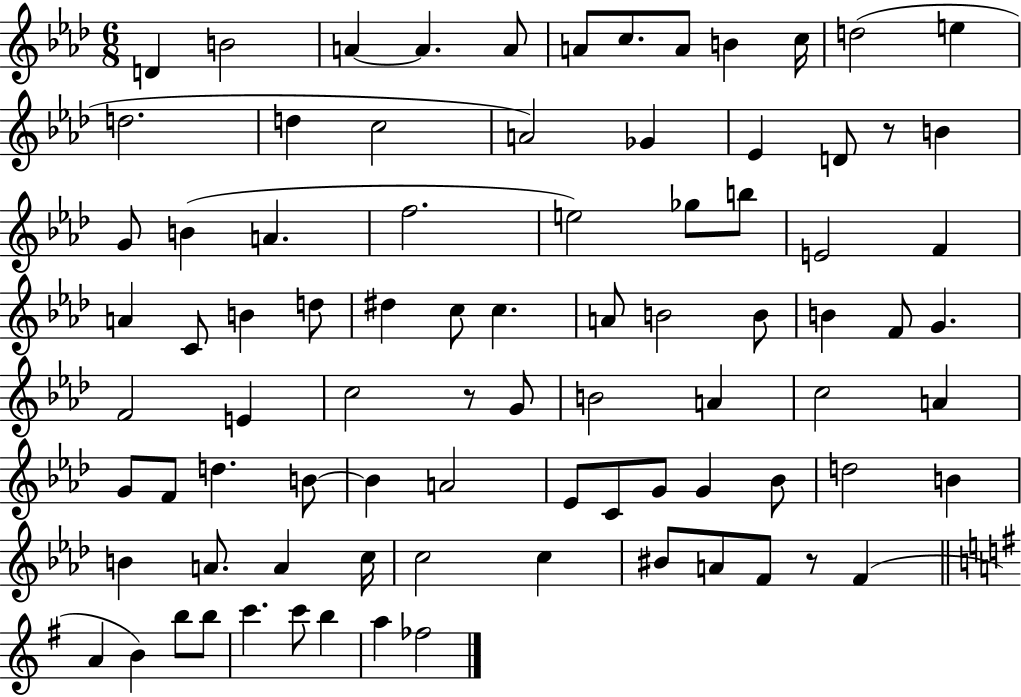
X:1
T:
M:6/8
L:1/8
K:Ab
=D2 =B4 | =A2- =A3 =A | =A c3/2 =A =B2 c/2 | (=d4 =e2 |
=d6 | =d2 c4 | =A4) _G2 | E2 =D z =B2 |
G (=B2 =A3 | f6 | =e4) _g =b | =E4 F2 |
=A2 C =B2 =d | ^d2 c c3 | =A =B4 =B | =B2 F G3 |
F4 =E2 | c4 z G | =B4 =A2 | c4 =A2 |
G F =d3 =B- | =B2 =A4 | E C G G2 B | =d4 =B2 |
=B2 =A3/2 =A2 c/2 | c4 c2 | ^B =A F z (F2 ||
K:G
A2 B2) b b | c'3 c' b2 | a2 _f4 |]